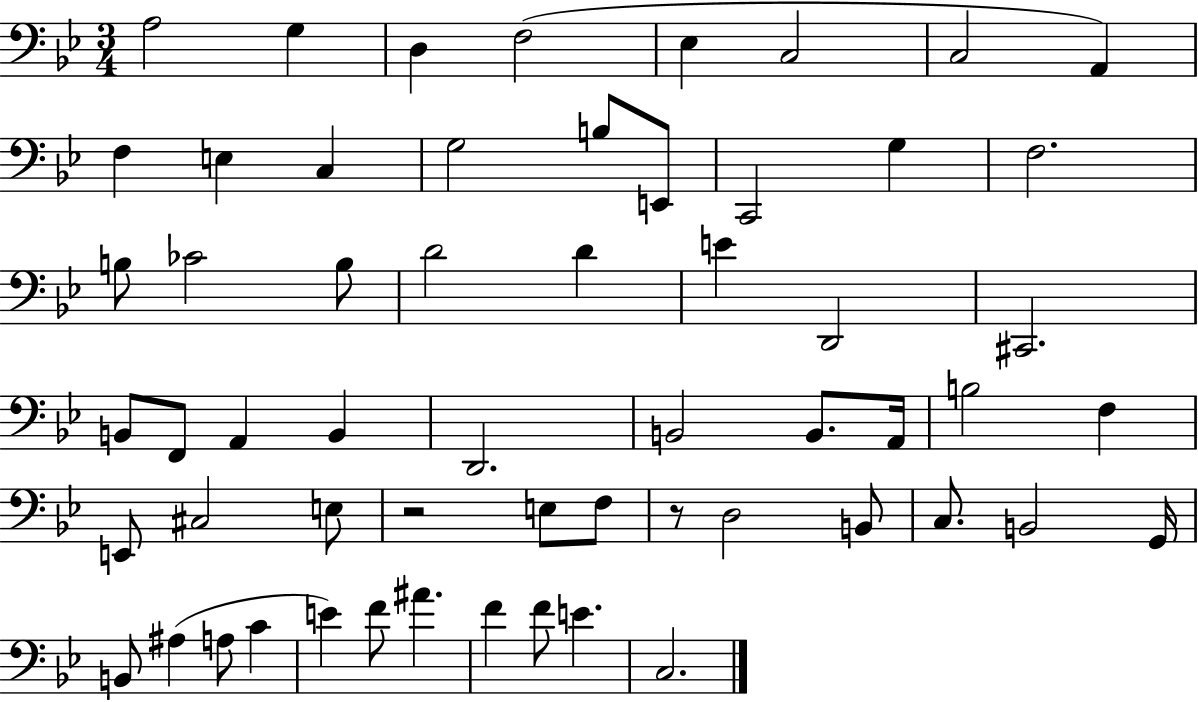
X:1
T:
M:3/4
L:1/8
K:Bb clef=bass
A,4 G,2 | D,2 (F,4 | E,2 C,4 | C,4 A,,2) |
F,2 =E,2 C,2 | G,4 =B, =E,, | C,,4 G,2 | F,6 |
=B, _C4 =B, | D4 D2 | =E2 D,,4 | ^C,,6 |
=B,, F,, A,,2 =B,,2 | D,,6 | =B,,4 =B,,3/2 A,,/2 | =B,4 F,2 |
=E,, ^C,4 =E, | z4 =E, F, | z D,4 =B,, | C,3/2 =B,,4 G,,/2 |
=B,, (^A,2 =A, C2 | =E2) F ^A3 | F2 F =E3 | C,6 |]